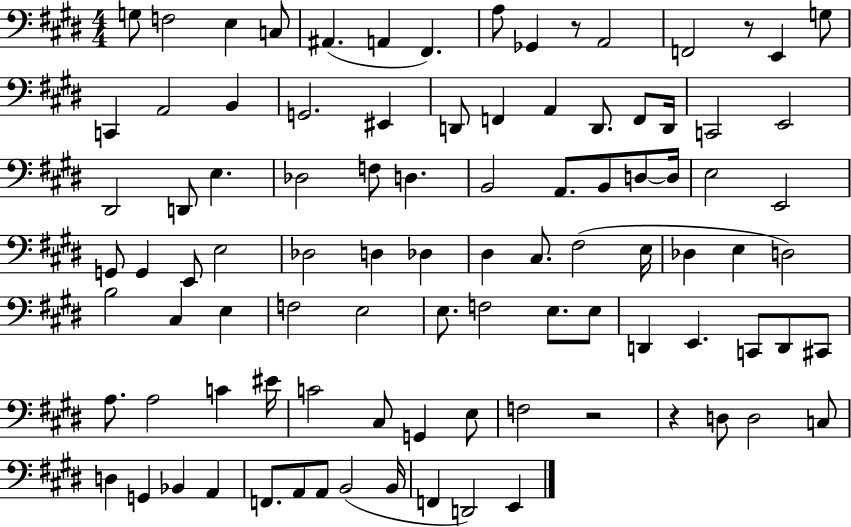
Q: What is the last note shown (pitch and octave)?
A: E2